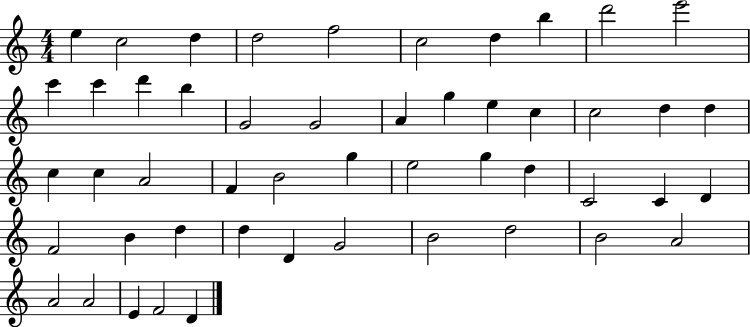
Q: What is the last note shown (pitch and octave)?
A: D4